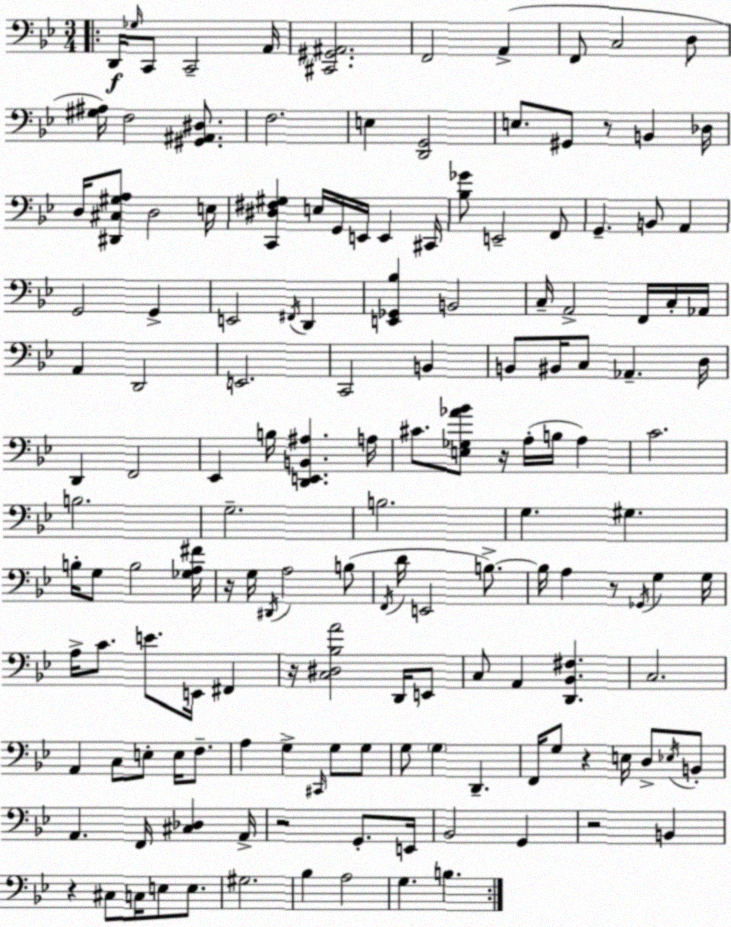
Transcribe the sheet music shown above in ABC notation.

X:1
T:
M:3/4
L:1/8
K:Bb clef=bass
|: !f!D,,/2 {_G,/2} C,, !tenuto!C,,4 A,,/2 | [^C,,^G,,^A,,]6 | F,,4 (!accent!A,,2 | F,, C,4 D, |
[^G,^A,]/2) F,4 [^G,,^A,,^D,]3/2 | F,6 | =E,2 [D,,G,,]4 | =E,3/2 ^G,, z =B,,2 _D,/2 |
D,/2 [^D,,^C,^G,A,] =D,4 =E,/2 | [C,,^D,^F,^G,]2 =E,/2 =G,,/2 =E,,/2 =E,,2 ^C,,/2 | [B,_G] !tenuto!=E,,4 F,, | !tenuto!G,,3 =B,, A,,2 |
G,,4 !accent!G,,2 | =E,,4 {/^F,,/2} D,,2 | [=E,,_G,,B,]2 =B,,4 | !tenuto!C,/2 !accent!A,,4 F,,/2 .C,/2 _A,,/2 |
A,,2 D,,4 | =E,,6 | C,,4 =B,,2 | =B,, ^B,,/2 C, !tenuto!_A,,3 D,/2 |
D,,2 F,,4 | E,,2 =B,/2 [D,,=E,,=B,,^A,]3 =A,/2 | ^C3/2 [=E,_G,_AB] z/2 (.=A,/2 =B,/2 =A,2) | C6 |
=B,6 | !tenuto!G,6 | =B,6 | G,3 ^G,3 |
.=B,/2 G, =B,4 [_G,A,^F]/2 | z/2 G,/2 {/^D,,/2} A,4 (=B, | {/F,,/2} D/2 =E,,4 !accent!=B,3/2-) | =B,/2 A,2 z {/_G,,/2} =G,2 =G,/2 |
!accent!A,/2 C3/2 =E3/2 =E,,/2 ^F,,2 | z/2 [C,^D,B,A]4 =D,,/2 =E,, | C, A,,2 [D,,B,,^F,]3 | C,6 |
A,,2 C, .=E, =E,/2 !tenuto!F,3/2 | A,2 !accent!G,2 {^C,,/2} G, G, | G, G,2 !tenuto!D,,3 | F,,/2 G, z2 =E,/2 !accent!D, {/_E,/2} .=B,, |
A,,3 F,,/2 [^C,_D,]2 !accent!A,,/2 | z4 .G,,3/2 =E,,/2 | B,,4 G,,2 | z4 =B,,2 |
z2 ^C, =C,/2 =E, =E,3/2 | ^G,6 | B,2 A,4 | G,3 =B,3 :|